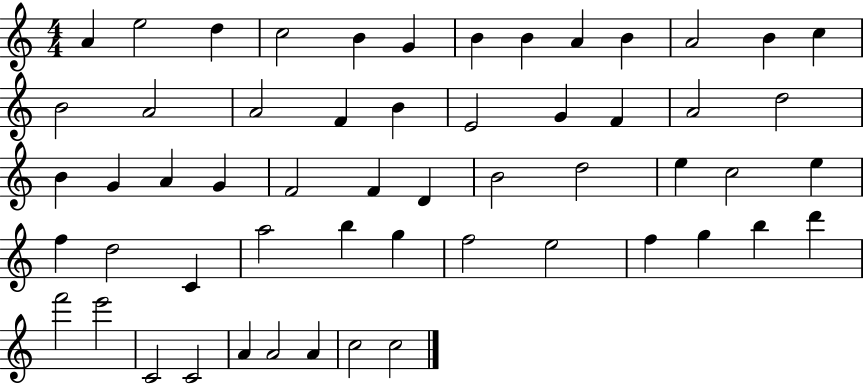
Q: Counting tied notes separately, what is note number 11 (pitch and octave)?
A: A4